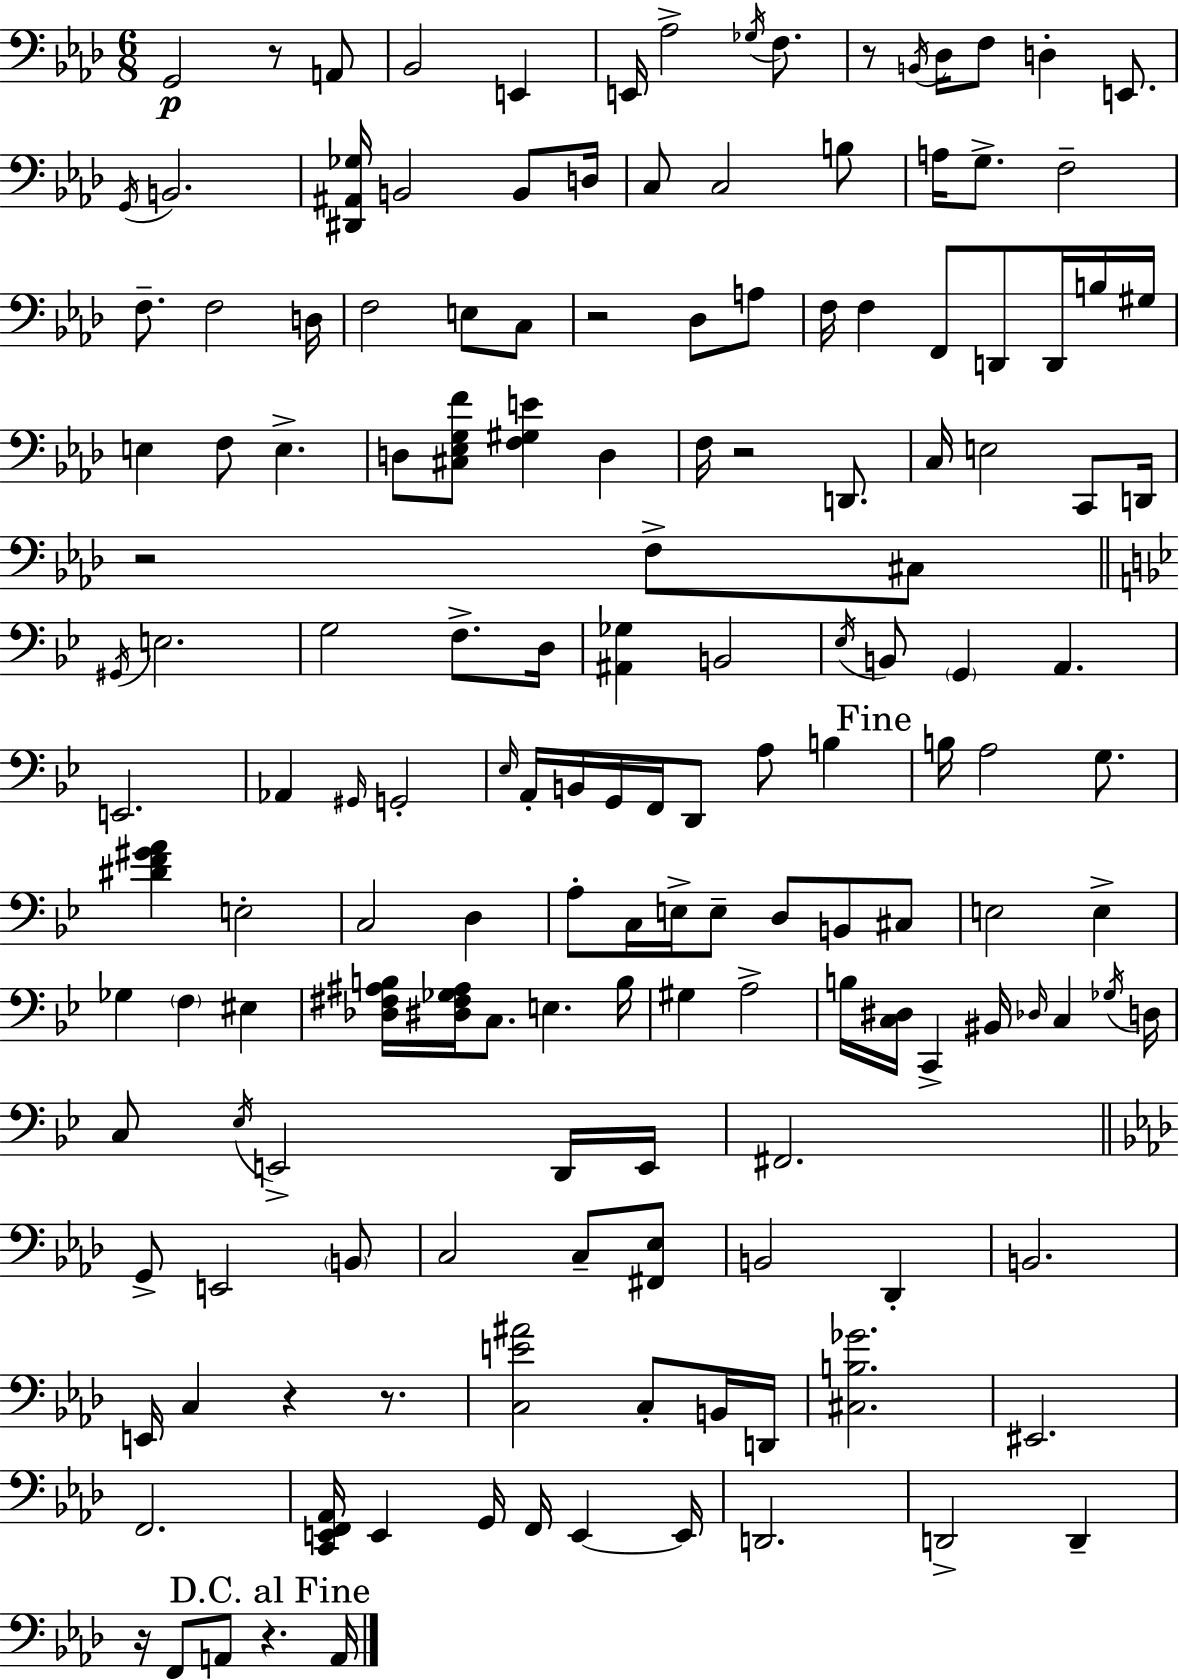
G2/h R/e A2/e Bb2/h E2/q E2/s Ab3/h {Gb3/s} F3/e. R/e {B2/s} Db3/s F3/e D3/q E2/e. {G2/s} B2/h. [D#2,A#2,Gb3]/s B2/h B2/e D3/s C3/e C3/h B3/e A3/s G3/e. F3/h F3/e. F3/h D3/s F3/h E3/e C3/e R/h Db3/e A3/e F3/s F3/q F2/e D2/e D2/s B3/s G#3/s E3/q F3/e E3/q. D3/e [C#3,Eb3,G3,F4]/e [F3,G#3,E4]/q D3/q F3/s R/h D2/e. C3/s E3/h C2/e D2/s R/h F3/e C#3/e {G#2/s} E3/h. G3/h F3/e. D3/s [A#2,Gb3]/q B2/h {Eb3/s} B2/e G2/q A2/q. E2/h. Ab2/q {G#2/s} G2/h {Eb3/s} A2/s B2/s G2/s F2/s D2/e A3/e B3/q B3/s A3/h G3/e. [D#4,F4,G#4,A4]/q E3/h C3/h D3/q A3/e C3/s E3/s E3/e D3/e B2/e C#3/e E3/h E3/q Gb3/q F3/q E#3/q [Db3,F#3,A#3,B3]/s [D#3,F#3,Gb3,A#3]/s C3/e. E3/q. B3/s G#3/q A3/h B3/s [C3,D#3]/s C2/q B#2/s {Db3/s} C3/q {Gb3/s} D3/s C3/e {Eb3/s} E2/h D2/s E2/s F#2/h. G2/e E2/h B2/e C3/h C3/e [F#2,Eb3]/e B2/h Db2/q B2/h. E2/s C3/q R/q R/e. [C3,E4,A#4]/h C3/e B2/s D2/s [C#3,B3,Gb4]/h. E#2/h. F2/h. [C2,E2,F2,Ab2]/s E2/q G2/s F2/s E2/q E2/s D2/h. D2/h D2/q R/s F2/e A2/e R/q. A2/s